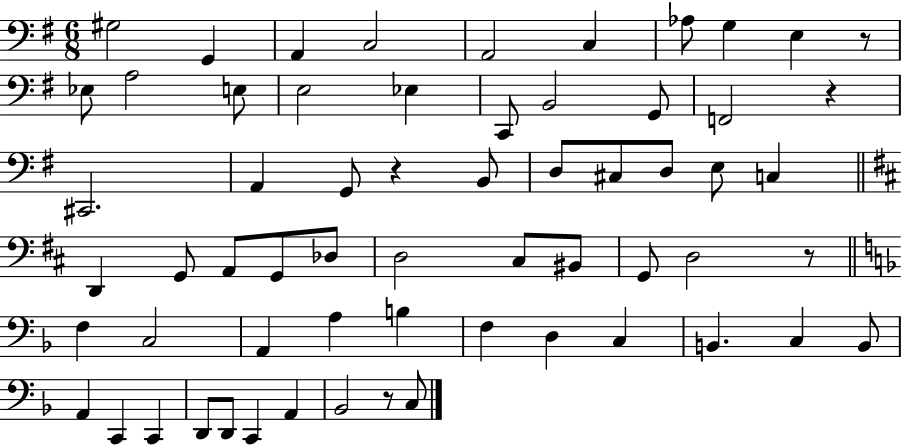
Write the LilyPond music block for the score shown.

{
  \clef bass
  \numericTimeSignature
  \time 6/8
  \key g \major
  gis2 g,4 | a,4 c2 | a,2 c4 | aes8 g4 e4 r8 | \break ees8 a2 e8 | e2 ees4 | c,8 b,2 g,8 | f,2 r4 | \break cis,2. | a,4 g,8 r4 b,8 | d8 cis8 d8 e8 c4 | \bar "||" \break \key d \major d,4 g,8 a,8 g,8 des8 | d2 cis8 bis,8 | g,8 d2 r8 | \bar "||" \break \key d \minor f4 c2 | a,4 a4 b4 | f4 d4 c4 | b,4. c4 b,8 | \break a,4 c,4 c,4 | d,8 d,8 c,4 a,4 | bes,2 r8 c8 | \bar "|."
}